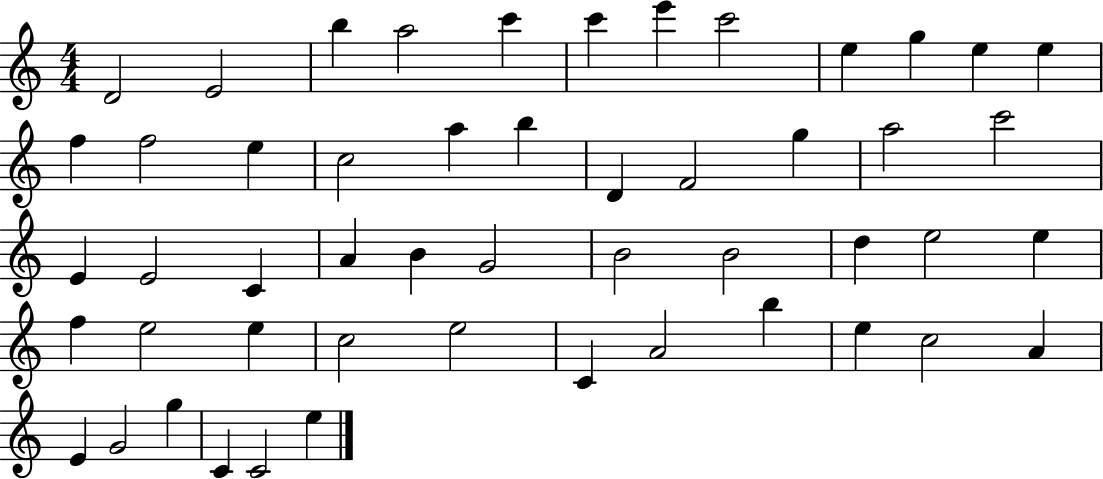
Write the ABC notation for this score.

X:1
T:
M:4/4
L:1/8
K:C
D4 E4 | b2 a4 c'2 | c'2 e'2 c'4 | e2 g2 e2 e2 |
f2 f4 e2 | c4 a2 b2 | D2 F4 g2 | a4 c'4 |
E2 E4 C2 | A2 B2 G4 | B4 B4 | d2 e4 e2 |
f2 e4 e2 | c4 e4 | C2 A4 b2 | e2 c4 A2 |
E2 G4 g2 | C2 C4 e2 |]